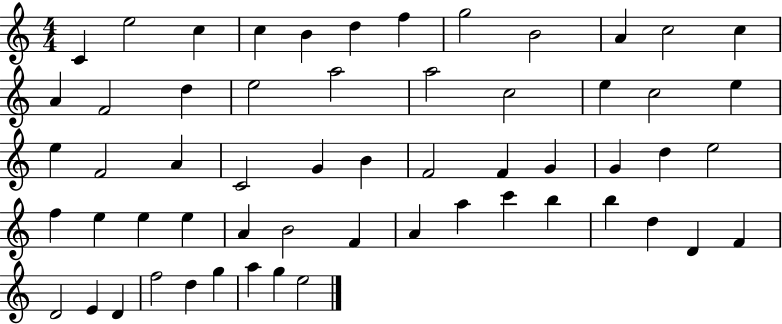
C4/q E5/h C5/q C5/q B4/q D5/q F5/q G5/h B4/h A4/q C5/h C5/q A4/q F4/h D5/q E5/h A5/h A5/h C5/h E5/q C5/h E5/q E5/q F4/h A4/q C4/h G4/q B4/q F4/h F4/q G4/q G4/q D5/q E5/h F5/q E5/q E5/q E5/q A4/q B4/h F4/q A4/q A5/q C6/q B5/q B5/q D5/q D4/q F4/q D4/h E4/q D4/q F5/h D5/q G5/q A5/q G5/q E5/h